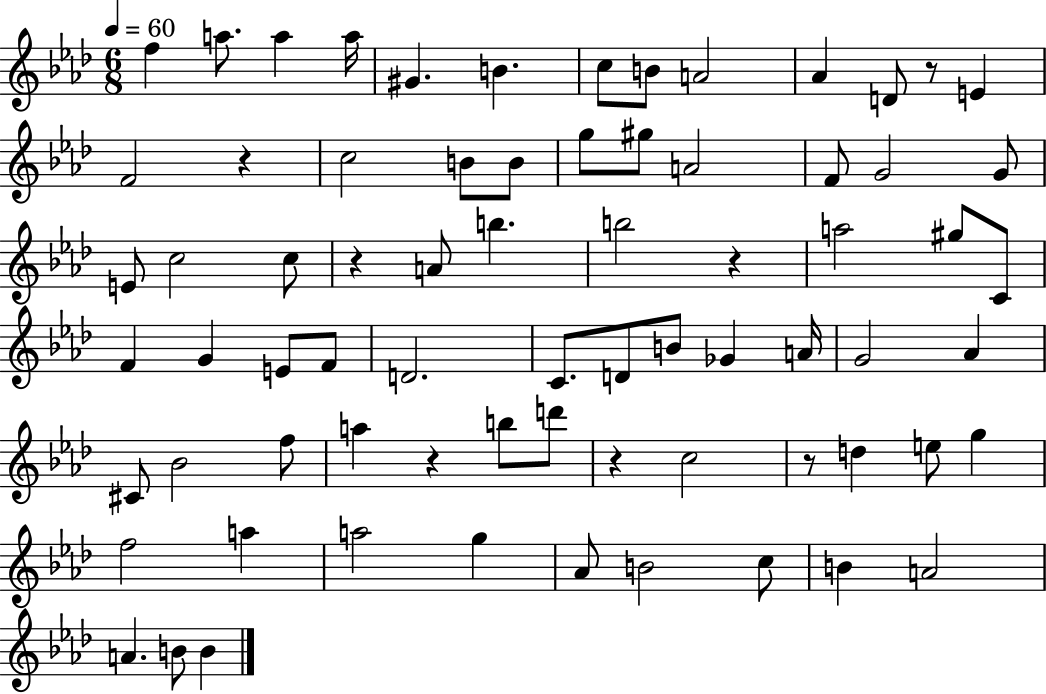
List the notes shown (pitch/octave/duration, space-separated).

F5/q A5/e. A5/q A5/s G#4/q. B4/q. C5/e B4/e A4/h Ab4/q D4/e R/e E4/q F4/h R/q C5/h B4/e B4/e G5/e G#5/e A4/h F4/e G4/h G4/e E4/e C5/h C5/e R/q A4/e B5/q. B5/h R/q A5/h G#5/e C4/e F4/q G4/q E4/e F4/e D4/h. C4/e. D4/e B4/e Gb4/q A4/s G4/h Ab4/q C#4/e Bb4/h F5/e A5/q R/q B5/e D6/e R/q C5/h R/e D5/q E5/e G5/q F5/h A5/q A5/h G5/q Ab4/e B4/h C5/e B4/q A4/h A4/q. B4/e B4/q